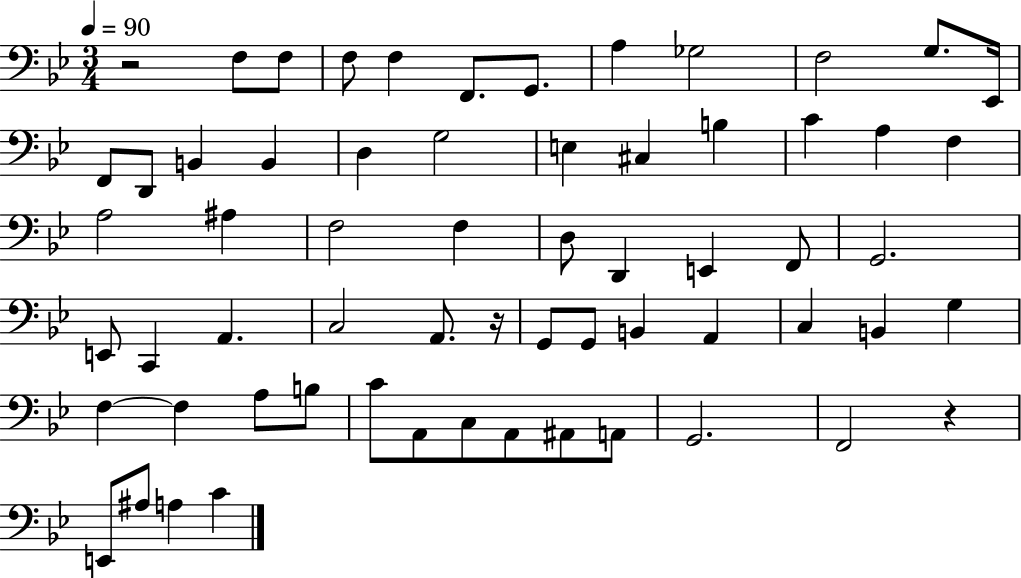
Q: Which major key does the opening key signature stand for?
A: Bb major